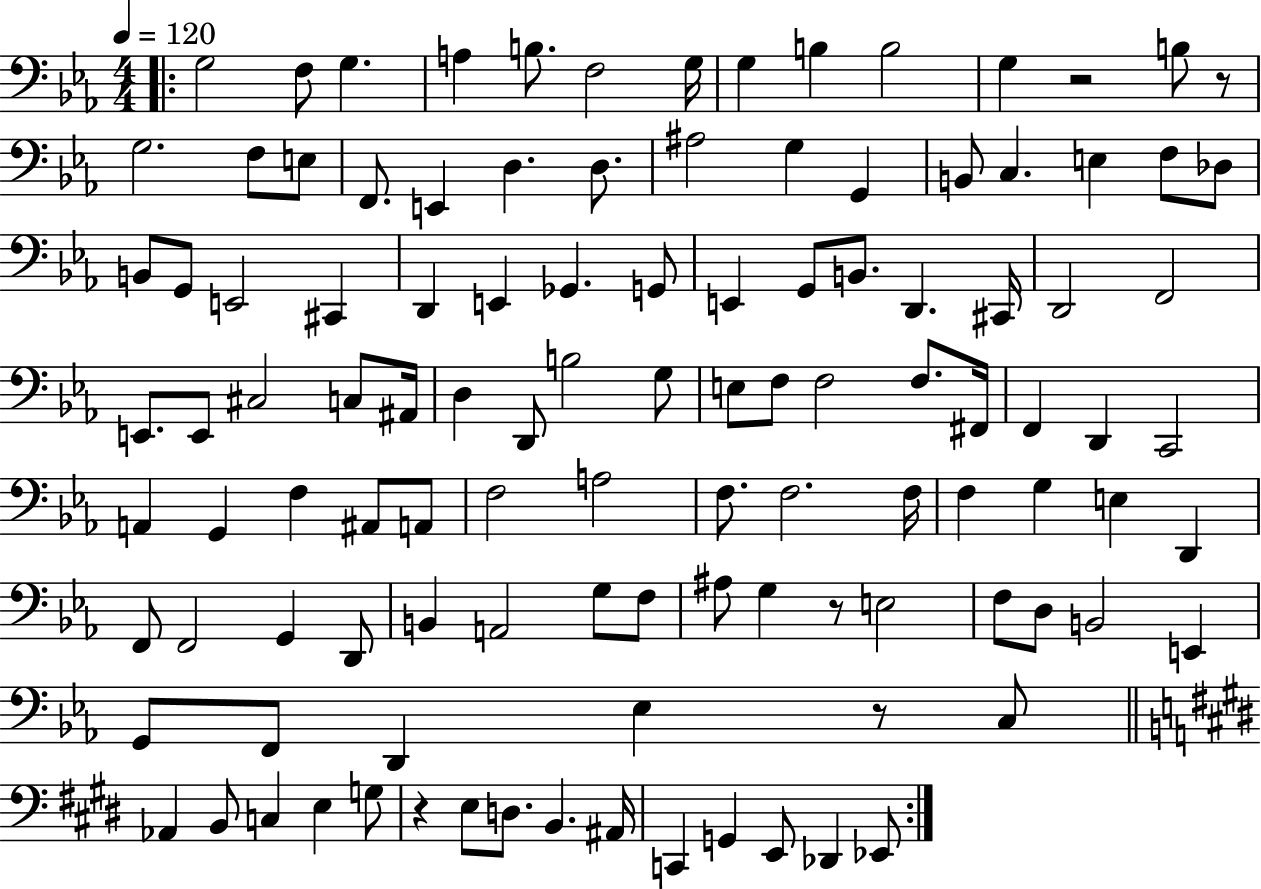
G3/h F3/e G3/q. A3/q B3/e. F3/h G3/s G3/q B3/q B3/h G3/q R/h B3/e R/e G3/h. F3/e E3/e F2/e. E2/q D3/q. D3/e. A#3/h G3/q G2/q B2/e C3/q. E3/q F3/e Db3/e B2/e G2/e E2/h C#2/q D2/q E2/q Gb2/q. G2/e E2/q G2/e B2/e. D2/q. C#2/s D2/h F2/h E2/e. E2/e C#3/h C3/e A#2/s D3/q D2/e B3/h G3/e E3/e F3/e F3/h F3/e. F#2/s F2/q D2/q C2/h A2/q G2/q F3/q A#2/e A2/e F3/h A3/h F3/e. F3/h. F3/s F3/q G3/q E3/q D2/q F2/e F2/h G2/q D2/e B2/q A2/h G3/e F3/e A#3/e G3/q R/e E3/h F3/e D3/e B2/h E2/q G2/e F2/e D2/q Eb3/q R/e C3/e Ab2/q B2/e C3/q E3/q G3/e R/q E3/e D3/e. B2/q. A#2/s C2/q G2/q E2/e Db2/q Eb2/e